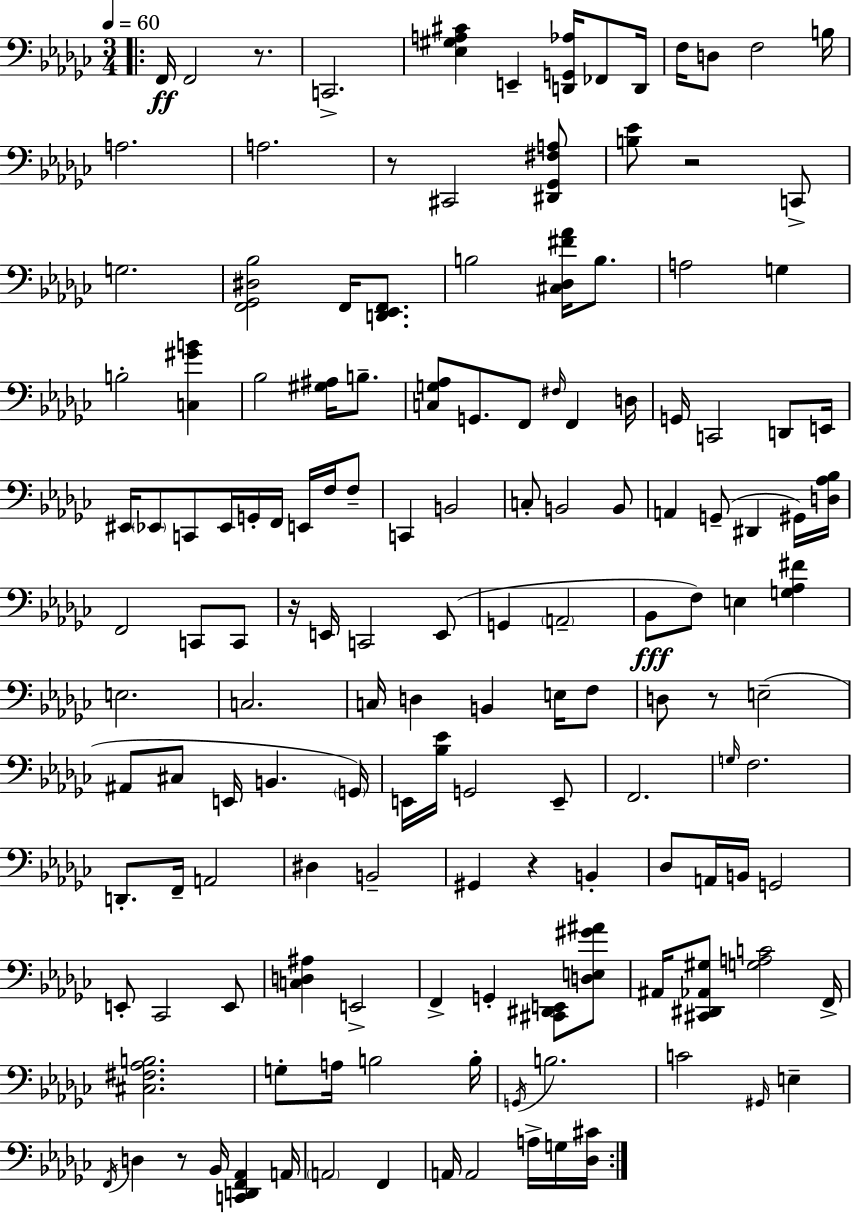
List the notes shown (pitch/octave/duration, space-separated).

F2/s F2/h R/e. C2/h. [Eb3,G#3,A3,C#4]/q E2/q [D2,G2,Ab3]/s Fb2/e D2/s F3/s D3/e F3/h B3/s A3/h. A3/h. R/e C#2/h [D#2,Gb2,F#3,A3]/e [B3,Eb4]/e R/h C2/e G3/h. [F2,Gb2,D#3,Bb3]/h F2/s [D2,Eb2,F2]/e. B3/h [C#3,Db3,F#4,Ab4]/s B3/e. A3/h G3/q B3/h [C3,G#4,B4]/q Bb3/h [G#3,A#3]/s B3/e. [C3,G3,Ab3]/e G2/e. F2/e {F#3/s} F2/q D3/s G2/s C2/h D2/e E2/s E#2/s Eb2/e C2/e Eb2/s G2/s F2/s E2/s F3/s F3/e C2/q B2/h C3/e B2/h B2/e A2/q G2/e D#2/q G#2/s [D3,Ab3,Bb3]/s F2/h C2/e C2/e R/s E2/s C2/h E2/e G2/q A2/h Bb2/e F3/e E3/q [G3,Ab3,F#4]/q E3/h. C3/h. C3/s D3/q B2/q E3/s F3/e D3/e R/e E3/h A#2/e C#3/e E2/s B2/q. G2/s E2/s [Bb3,Eb4]/s G2/h E2/e F2/h. {G3/s} F3/h. D2/e. F2/s A2/h D#3/q B2/h G#2/q R/q B2/q Db3/e A2/s B2/s G2/h E2/e Cb2/h E2/e [C3,D3,A#3]/q E2/h F2/q G2/q [C#2,D#2,E2]/e [D3,E3,G#4,A#4]/e A#2/s [C#2,D#2,Ab2,G#3]/e [G3,A3,C4]/h F2/s [C#3,F#3,Ab3,B3]/h. G3/e A3/s B3/h B3/s {G2/s} B3/h. C4/h {G#2/s} E3/q {F2/s} D3/q R/e Bb2/s [C2,D2,F2,Ab2]/q A2/s A2/h F2/q A2/s A2/h A3/s G3/s [Db3,C#4]/s